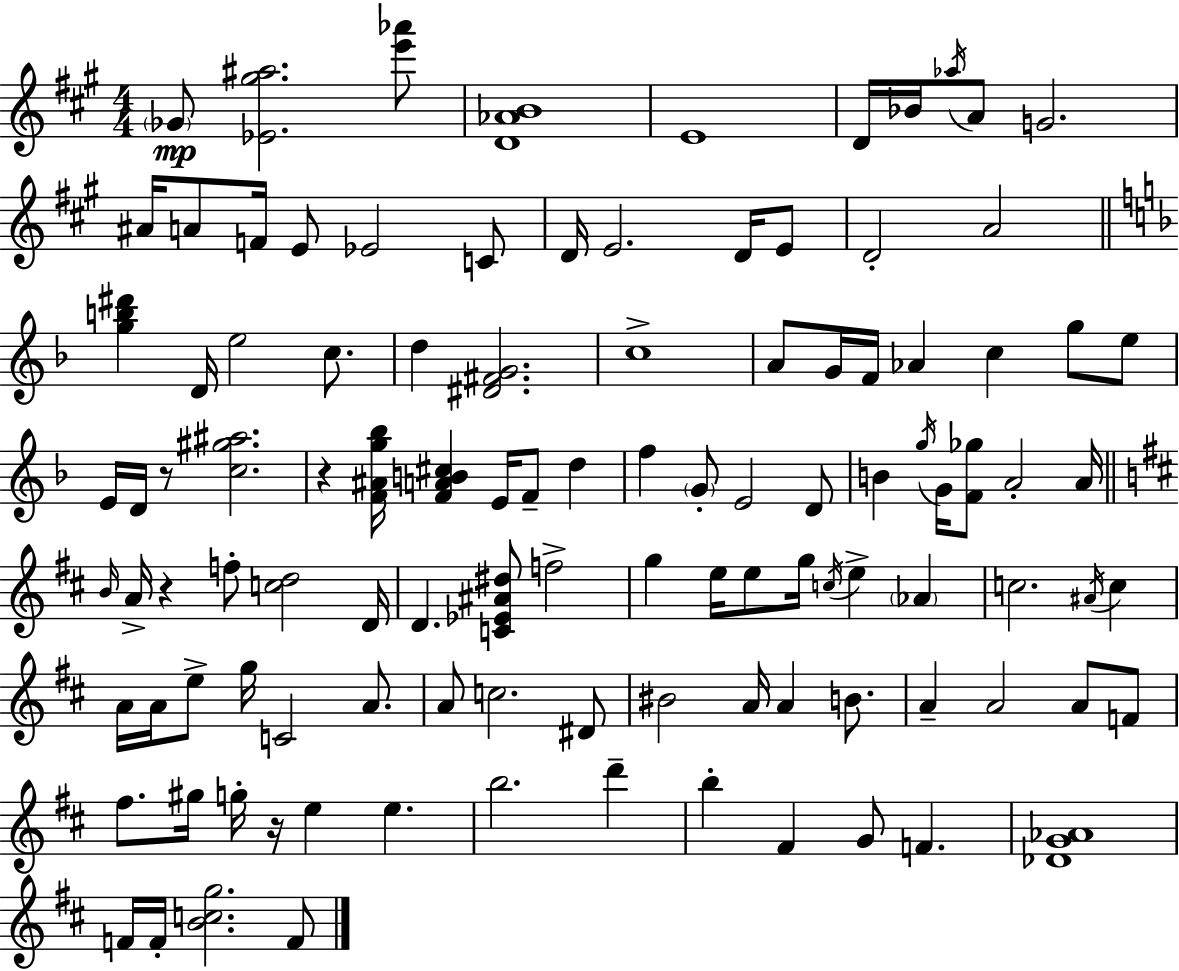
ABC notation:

X:1
T:
M:4/4
L:1/8
K:A
!mp!_G [_E^g^a]6 [=e'_a'] | [D_AB]8 | E8 | D/2 _B/2 {/_a/2} =A =G6 |
^A/2 =A =F/2 E _E4 =C | D/2 E6 D/2 E | .D4 A4 ||
K:F
[g=b^d']2 =D/2 e4 c3/2 | d2 [^D^FG]6 | !accent!c8 | A G/2 F/2 _A2 c2 g e |
E/2 D/2 z [c^g^a]6 | z2 [F^Agb]/2 [F=A=B^c]2 E/2 !tenuto!F d2 | f2 .G E4 D | =B2 {/g/2} G/2 [F_g] .A4 A/2 ||
K:D
{B/2} !accent!A/2 z2 .=f [=cd]4 D/2 | D3 [=C_E^A^d] !accent!=f4 | g2 e/2 e g/2 {/=c/2} !accent!e2 _A2 | =c6 {/^A/2} =c2 |
A/2 A/2 !accent!e g/2 =C4 A3/2 | A =c6 ^D | ^B4 A/2 A2 =B3/2 | !tenuto!A2 A4 A =F |
f3/2 ^g/2 .=g/2 z/2 e2 e3 | b6 !tenuto!d'2 | .b2 F2 G =F3 | [_DG_A]8 |
=F/2 .=F/2 [B=cg]6 =F |]